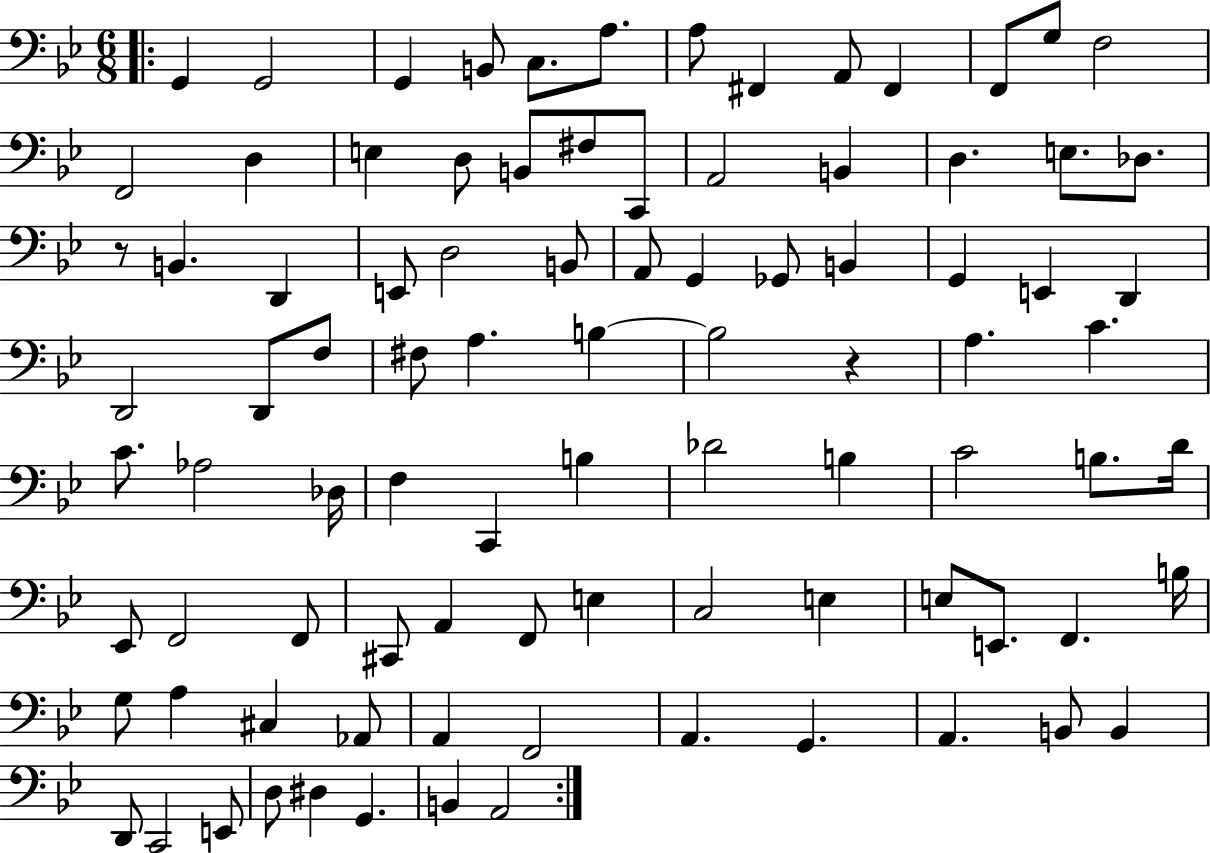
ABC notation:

X:1
T:
M:6/8
L:1/8
K:Bb clef=bass
|: G,,2 G,,4 | G,,2 =B,, C,3/2 A,3/2 | A, ^F,,2 A,, ^F,,2 | F,, G, F,4 |
F,,4 D,2 | =E,2 D, =B,, ^F, C,, | A,,4 =B,,2 | D,3 =E,3/2 _D,3/2 |
z =B,,3 D,,2 | =E,, D,4 =B,, | A,, G,,2 _G,, =B,,2 | G,,2 =E,,2 D,,2 |
D,,4 D,, F, | ^F, A,3 =B,2- | =B,4 z2 | A,3 C3 |
C3/2 _A,4 _D,/2 | F,2 C,,2 =B,2 | _D4 =B,2 | C4 =B,3/2 D/2 |
E,, F,,4 F,, | ^C,, A,,2 F,, =E,2 | C,4 =E,2 | =E, =E,,3/2 F,,3 =B,/2 |
G, A,2 ^C,2 _A,, | A,,2 F,,4 | A,,3 G,,3 | A,,3 =B,, =B,,2 |
D,, C,,4 =E,, | D, ^D,2 G,,3 | =B,,2 A,,4 :|